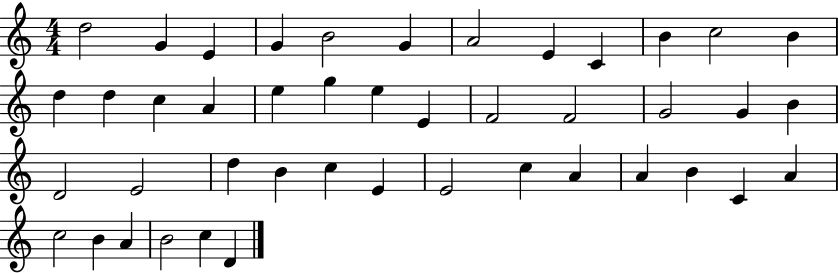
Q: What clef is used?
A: treble